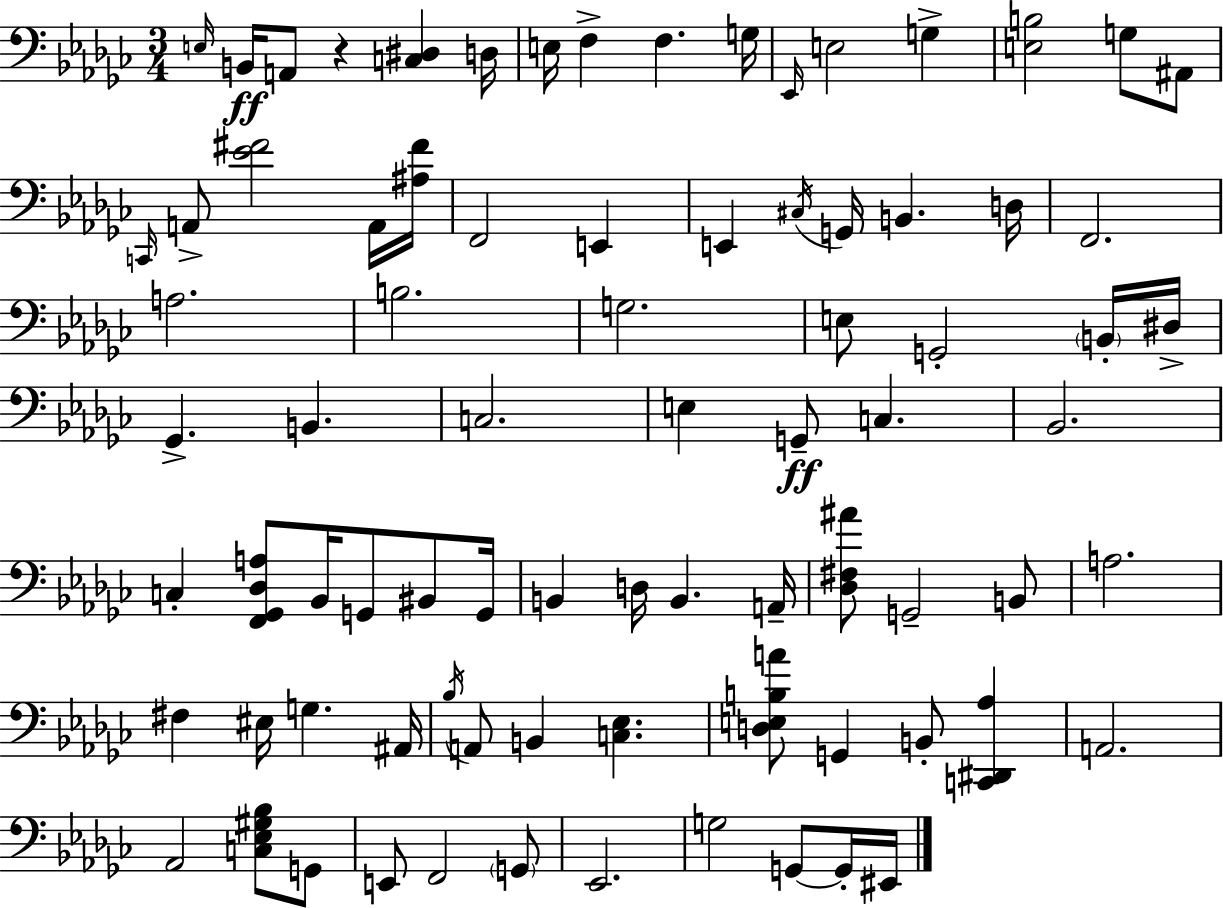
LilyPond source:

{
  \clef bass
  \numericTimeSignature
  \time 3/4
  \key ees \minor
  \grace { e16 }\ff b,16 a,8 r4 <c dis>4 d16 | e16 f4-> f4. g16 | \grace { ees,16 } e2 g4-> | <e b>2 g8 ais,8 | \break \grace { c,16 } a,8-> <ees' fis'>2 a,16 <ais fis'>16 | f,2 e,4 | e,4 \acciaccatura { cis16 } g,16 b,4. d16 | f,2. | \break a2. | b2. | g2. | e8 g,2-. \parenthesize b,16-. dis16-> | \break ges,4.-> b,4. | c2. | e4 g,8--\ff c4. | bes,2. | \break c4-. <f, ges, des a>8 bes,16 g,8 bis,8 g,16 | b,4 d16 b,4. a,16-- | <des fis ais'>8 g,2-- b,8 | a2. | \break fis4 eis16 g4. ais,16 | \acciaccatura { bes16 } a,8 b,4 <c ees>4. | <d e b a'>8 g,4 b,8-. <c, dis, aes>4 | a,2. | \break aes,2 <c ees gis bes>8 g,8 | e,8 f,2 \parenthesize g,8 | ees,2. | g2 g,8~ g,16-. eis,16 | \break \bar "|."
}